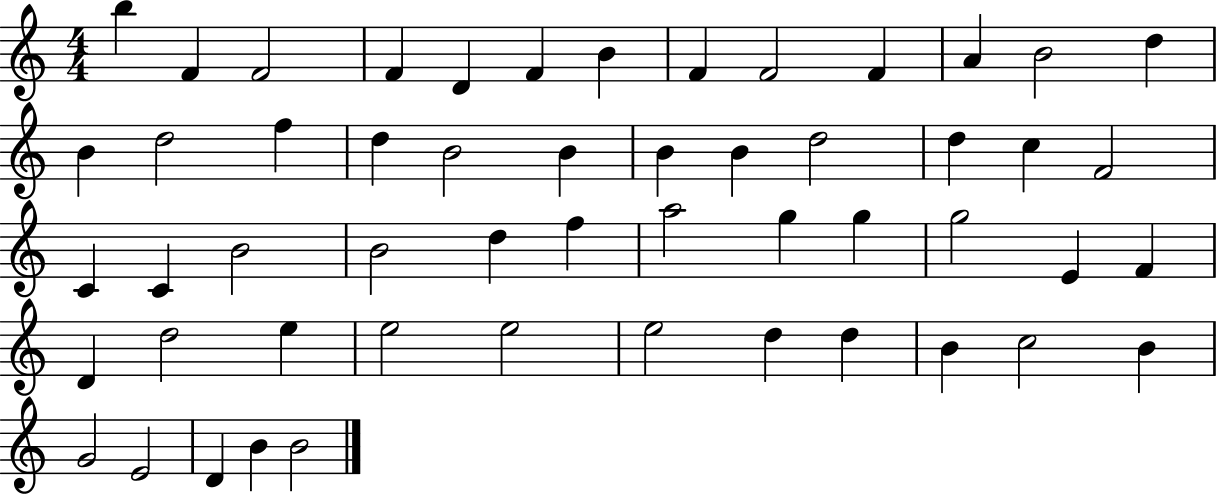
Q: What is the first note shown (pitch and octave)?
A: B5